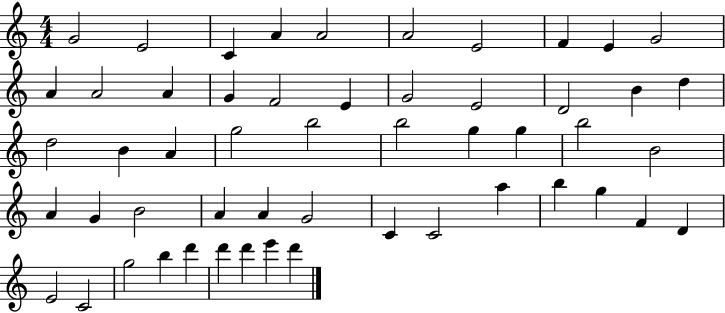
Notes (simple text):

G4/h E4/h C4/q A4/q A4/h A4/h E4/h F4/q E4/q G4/h A4/q A4/h A4/q G4/q F4/h E4/q G4/h E4/h D4/h B4/q D5/q D5/h B4/q A4/q G5/h B5/h B5/h G5/q G5/q B5/h B4/h A4/q G4/q B4/h A4/q A4/q G4/h C4/q C4/h A5/q B5/q G5/q F4/q D4/q E4/h C4/h G5/h B5/q D6/q D6/q D6/q E6/q D6/q